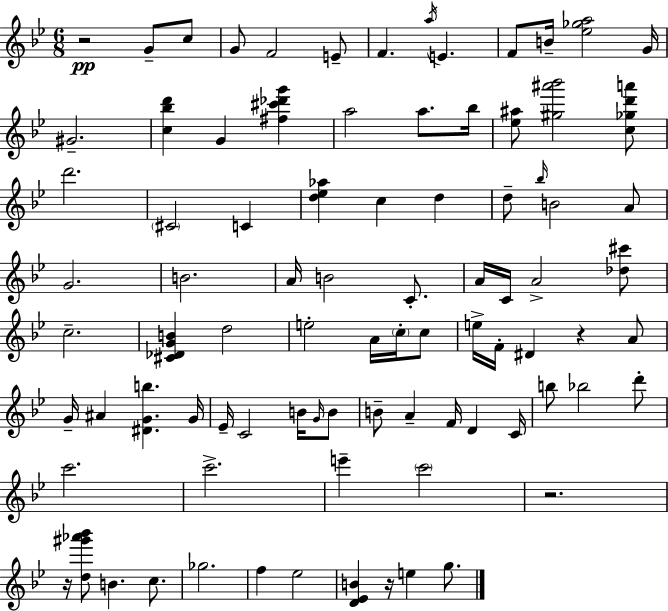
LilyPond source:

{
  \clef treble
  \numericTimeSignature
  \time 6/8
  \key bes \major
  r2\pp g'8-- c''8 | g'8 f'2 e'8-- | f'4. \acciaccatura { a''16 } e'4. | f'8 b'16-- <ees'' ges'' a''>2 g'16 | \break gis'2.-- | <c'' bes'' d'''>4 g'4 <fis'' cis''' des''' g'''>4 | a''2 a''8. bes''16 | <ees'' ais''>8 <gis'' ais''' bes'''>2 <c'' ges'' d''' a'''>8 | \break d'''2. | \parenthesize cis'2 c'4 | <d'' ees'' aes''>4 c''4 d''4 | d''8-- \grace { bes''16 } b'2 a'8 | \break g'2. | b'2. | a'16 b'2 c'8.-. | a'16 c'16 a'2-> <des'' cis'''>8 | \break c''2.-- | <cis' des' g' b'>4 d''2 | e''2-. a'16 \parenthesize c''16-. c''8 | e''16-> f'16-. dis'4 r4 a'8 | \break g'16-- ais'4 <dis' g' b''>4. g'16 | ees'16-- c'2 b'16 \grace { g'16 } b'8 | b'8-- a'4-- f'16 d'4 c'16 | b''8 bes''2 d'''8-. | \break c'''2. | c'''2.-> | e'''4-- \parenthesize c'''2 | r2. | \break r16 <d'' gis''' aes''' bes'''>8 b'4. c''8. | ges''2. | f''4 ees''2 | <d' ees' b'>4 r16 e''4 g''8. | \break \bar "|."
}